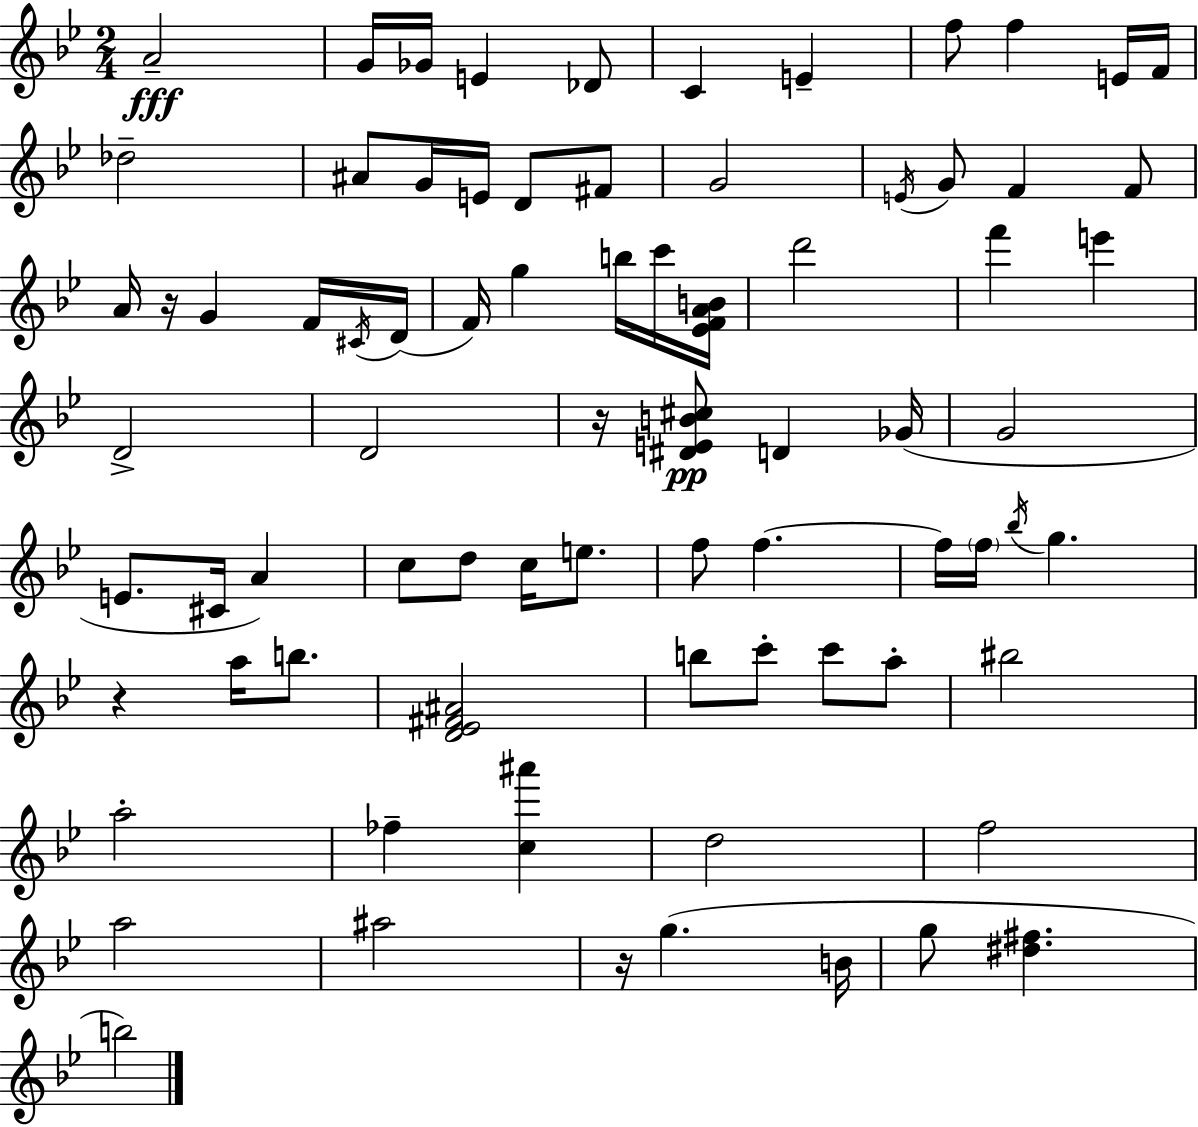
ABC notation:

X:1
T:
M:2/4
L:1/8
K:Bb
!fff!!tenuto!A4 | G/2 _G/2 =E2 _D | C2 !tenuto!=E2 | f f2 =E/2 F/2 |
!tenuto!_d4 | ^A G/2 =E/2 D ^F | G4 | {/=E/2} G F2 F |
A/2 z/2 G2 F/2 {/^C/2} (D/2 | F/2) g2 =b/2 c'/2 [EFA=B]/2 | d'4 | f'2 =e'2 |
!accent!D4 | D4 | z/2 !pp![^D=E=B^c] =D2 (_G/2 | G4 |
=E3/2 ^C/2 A2) | c d c/2 =e3/2 | f f3- | f/2 f/2 {/b/2} g3 |
z2 a/2 =b3/2 | [DE^F^A]4 | =b .c' c' .a | ^b4 |
.a4 | !tenuto!_f2 [c^a']2 | d4 | f4 |
a4 | ^a4 | z/2 (g3 =B/2 | g [^d^f]3 |
=b4) |]